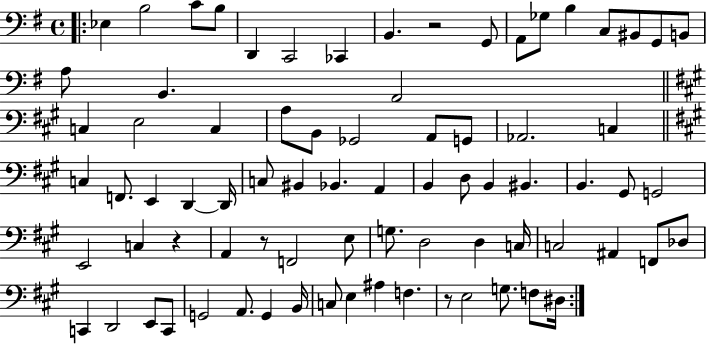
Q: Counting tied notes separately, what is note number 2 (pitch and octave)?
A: B3